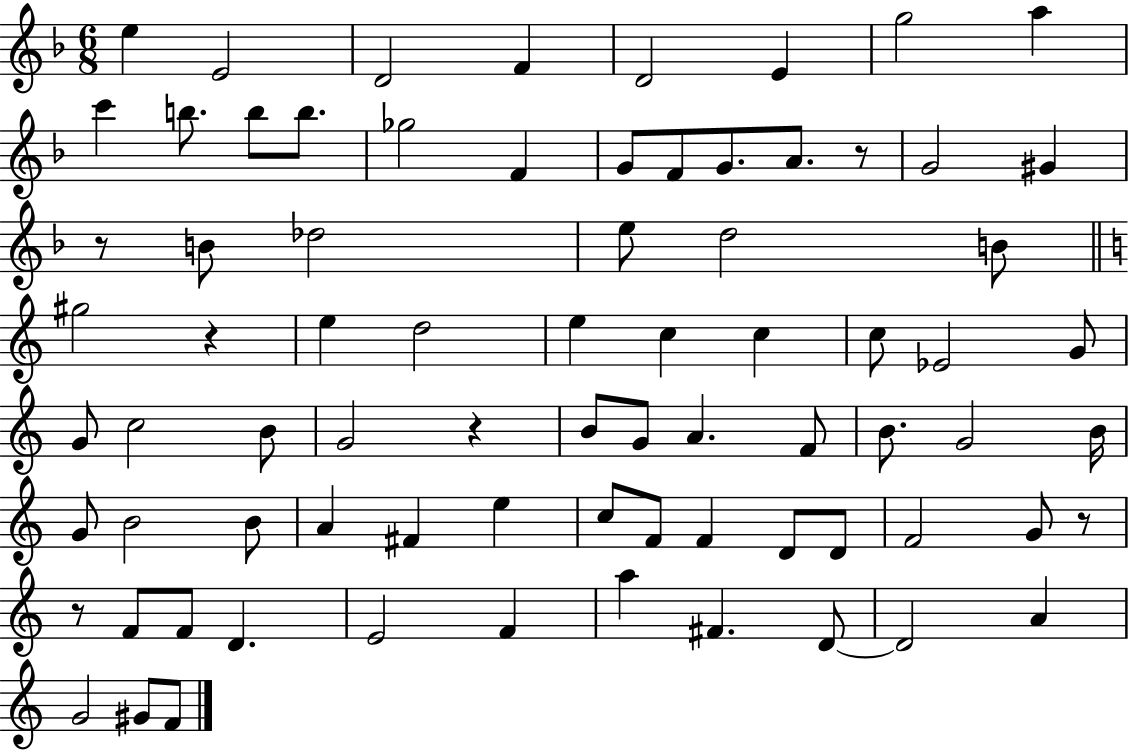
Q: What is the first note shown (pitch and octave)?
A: E5